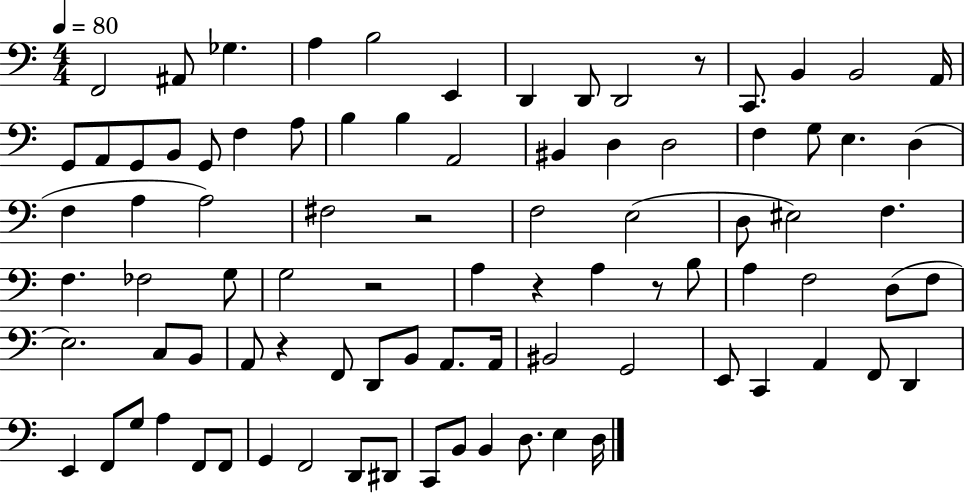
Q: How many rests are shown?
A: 6